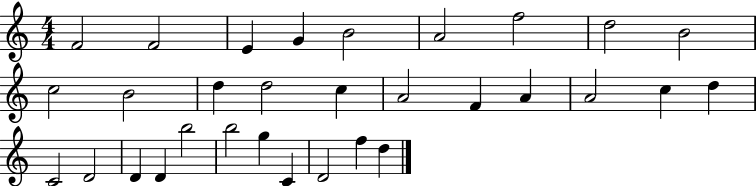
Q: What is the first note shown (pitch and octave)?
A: F4